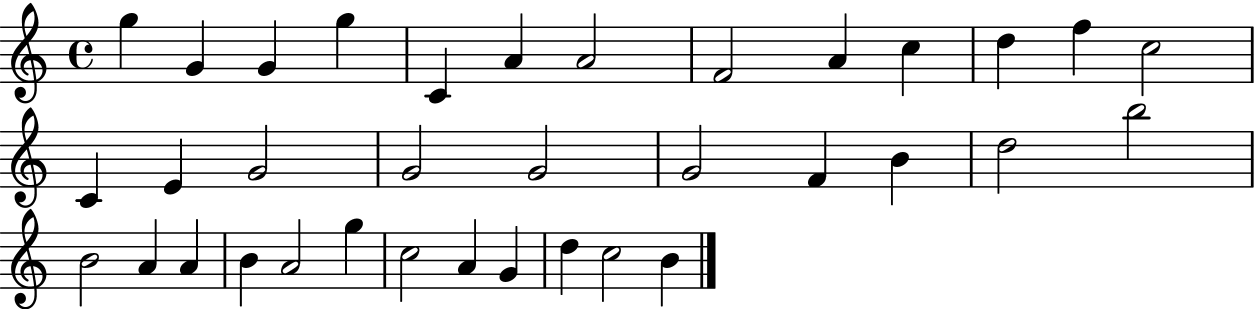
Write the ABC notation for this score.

X:1
T:
M:C
L:1/8
K:C
g2 G2 G2 g2 | C2 A2 A4 | F4 A2 c2 | d2 f2 c4 |
C2 E2 G4 | G4 G4 | G4 F2 B2 | d4 b4 |
B4 A2 A2 | B2 A4 g2 | c4 A2 G2 | d2 c4 B2 |]